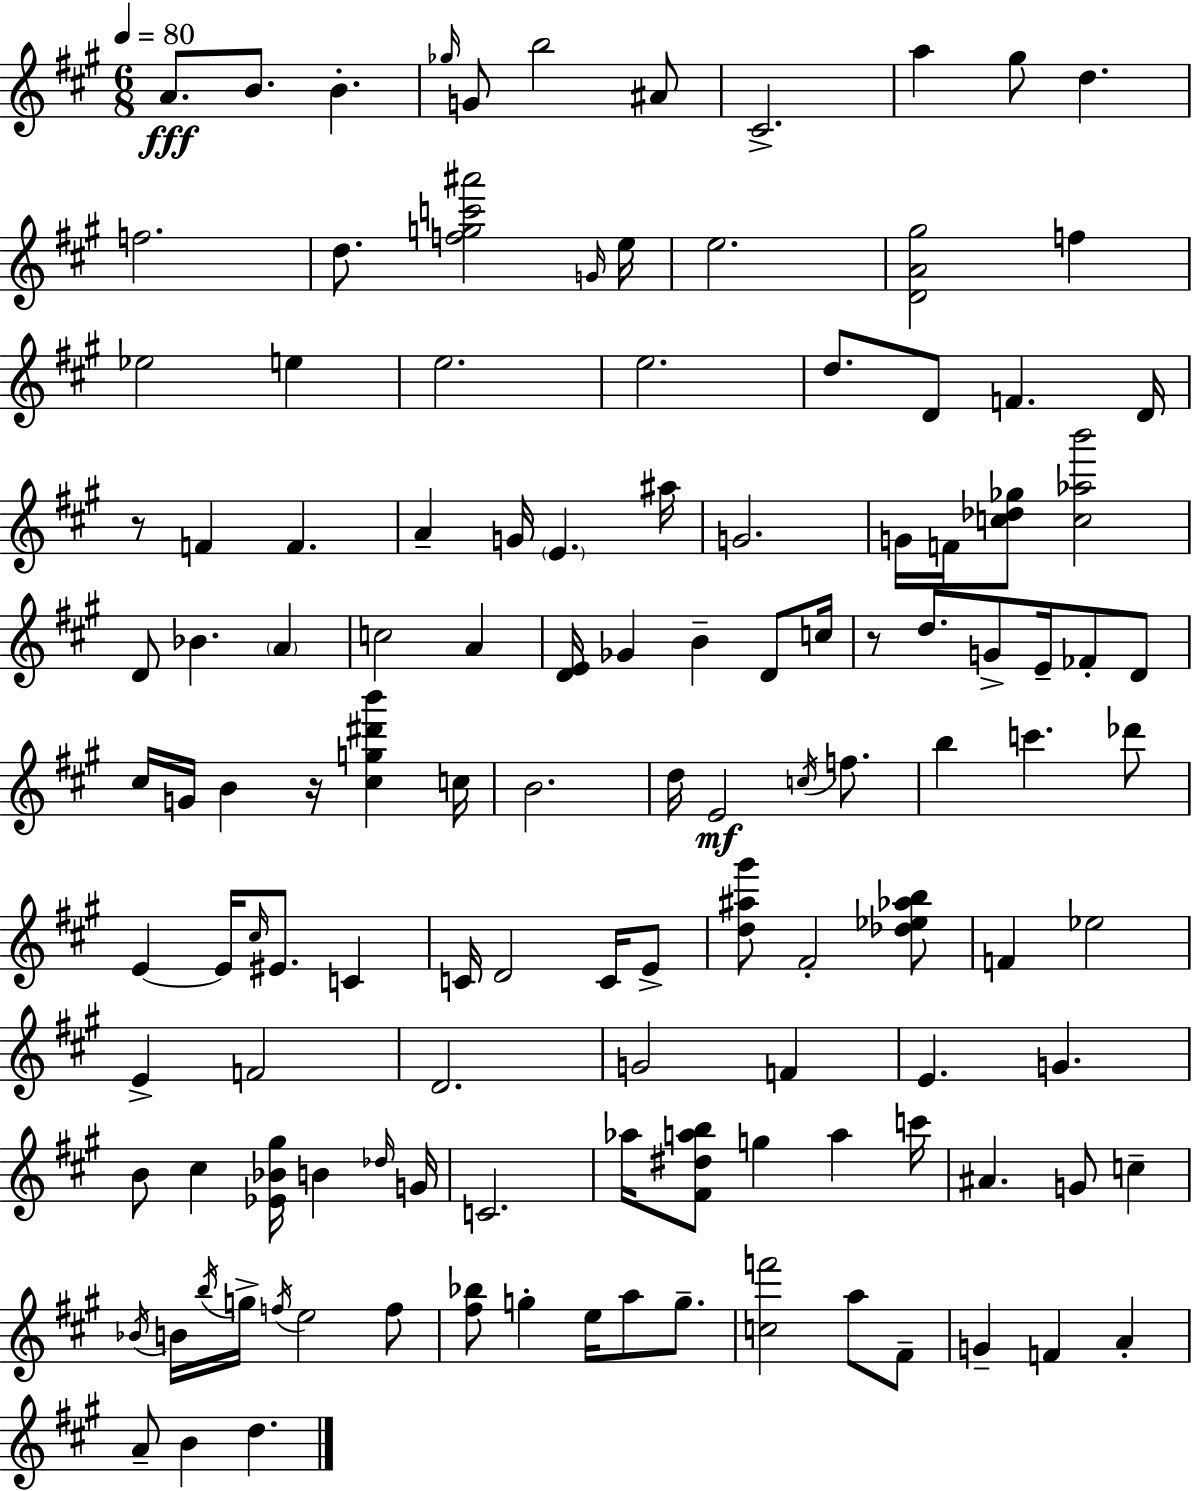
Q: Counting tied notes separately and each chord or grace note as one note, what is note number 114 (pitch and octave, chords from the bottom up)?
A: G5